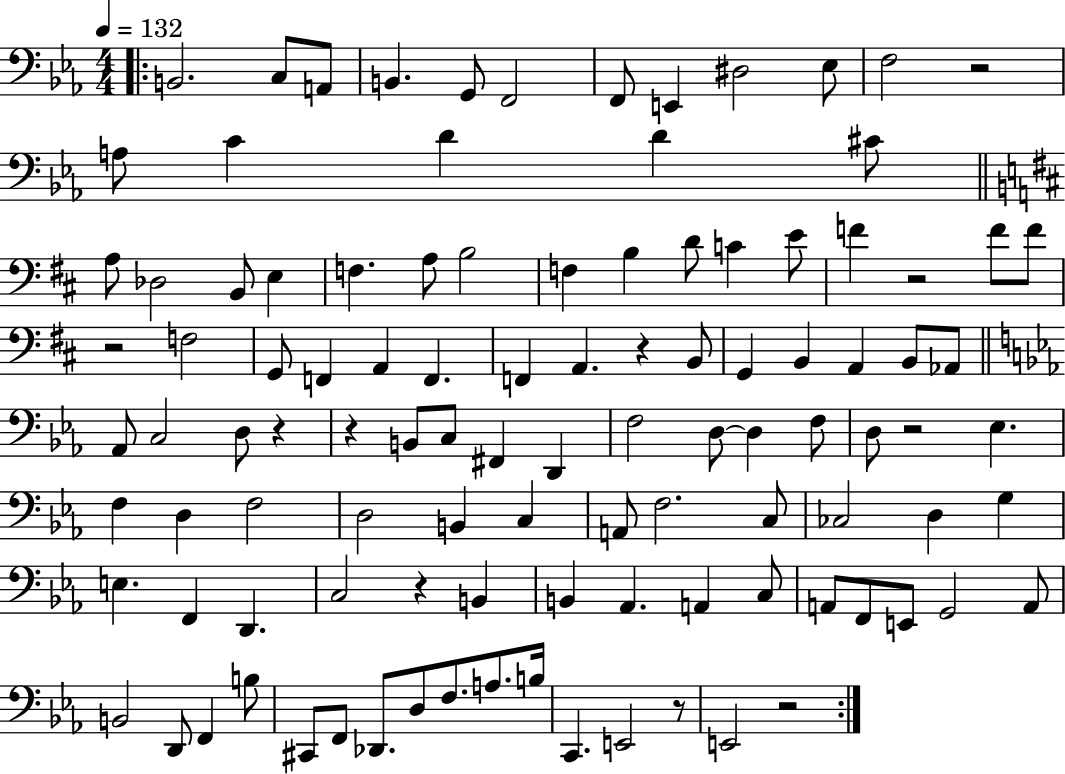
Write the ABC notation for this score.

X:1
T:
M:4/4
L:1/8
Q:1/4=132
K:Eb clef=bass
|: =B,,6 C, =A,, | =B,,3 G,, F,,4 | F,, =E,,2 ^D,4 _E, | F,4 z4 |
=A, C2 D2 D2 ^C ||
K:D clef=bass
A, _D,4 B,, E,2 | =F,3 A, B,4 | =F,2 B,2 D =C2 E | =F2 z4 =F =F |
z4 =F,4 | G,, =F,,2 A,,2 =F,,3 | =F,,2 A,,3 z2 B,, | G,,2 B,,2 A,,2 B,, _A,, ||
K:Cm clef=bass
A,, C,4 D, z2 | z2 =B,, C, ^F,,2 D,,2 | F,4 D,- D,2 F, | D, z4 E,3 |
F,2 D,2 F,4 | D,4 =B,,2 C,2 | =A,, F,6 C, | _C,4 D,2 G,2 |
=E,3 F,,2 D,,3 | C,4 z2 =B,,2 | =B,,2 A,,3 =A,,2 C, | =A,, F,, =E,, G,,4 =A,, |
=B,,4 D,, F,,2 =B, | ^C,, F,, _D,,3/2 =D, F,3/2 =A,3/2 =B,/2 | C,,3 =E,,4 z | =E,,4 z4 :|